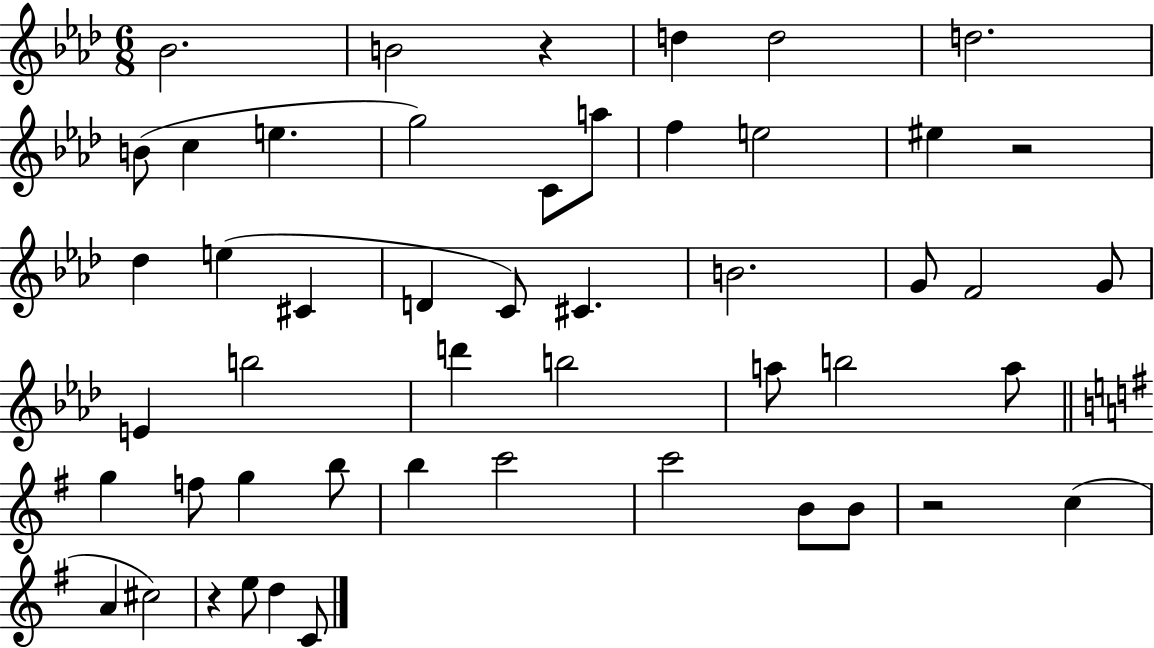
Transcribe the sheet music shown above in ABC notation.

X:1
T:
M:6/8
L:1/8
K:Ab
B6 | =B4 z2 | =d2 =d4 | =d6 |
(=B c2 =e3 | g4) C =a | f2 =e4 | ^e2 z4 |
d2 (=e2 ^C2 | =D2 C) ^C3 | =B6 | G F4 G |
=E2 =b4 | =d'2 =b4 | =a =b4 =a ||
K:Em
g2 =f g2 b | b2 c'4 | c'4 B B | z4 (c2 |
A2 ^c4) | z2 e d2 C |]